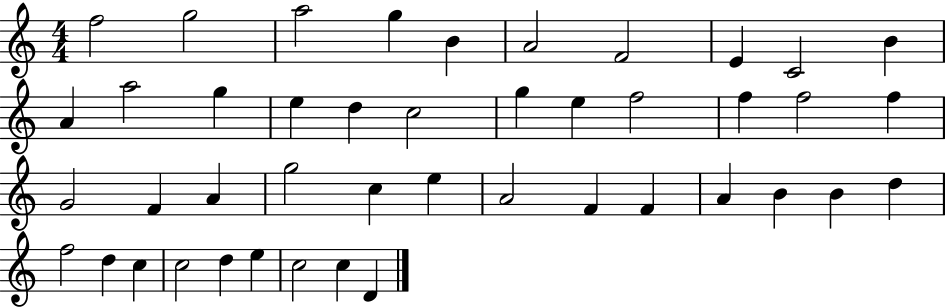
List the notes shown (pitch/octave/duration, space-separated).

F5/h G5/h A5/h G5/q B4/q A4/h F4/h E4/q C4/h B4/q A4/q A5/h G5/q E5/q D5/q C5/h G5/q E5/q F5/h F5/q F5/h F5/q G4/h F4/q A4/q G5/h C5/q E5/q A4/h F4/q F4/q A4/q B4/q B4/q D5/q F5/h D5/q C5/q C5/h D5/q E5/q C5/h C5/q D4/q